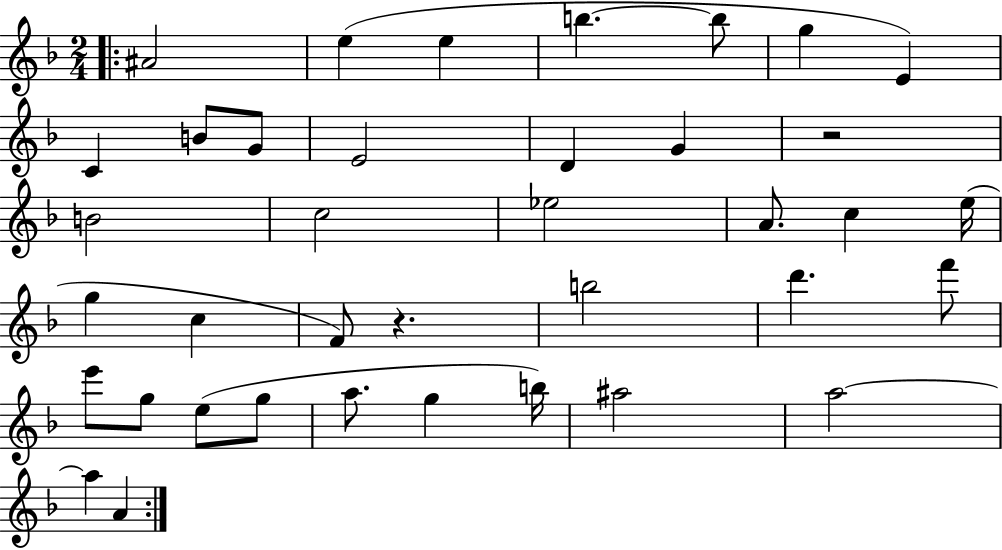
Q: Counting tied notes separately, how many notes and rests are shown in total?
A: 38